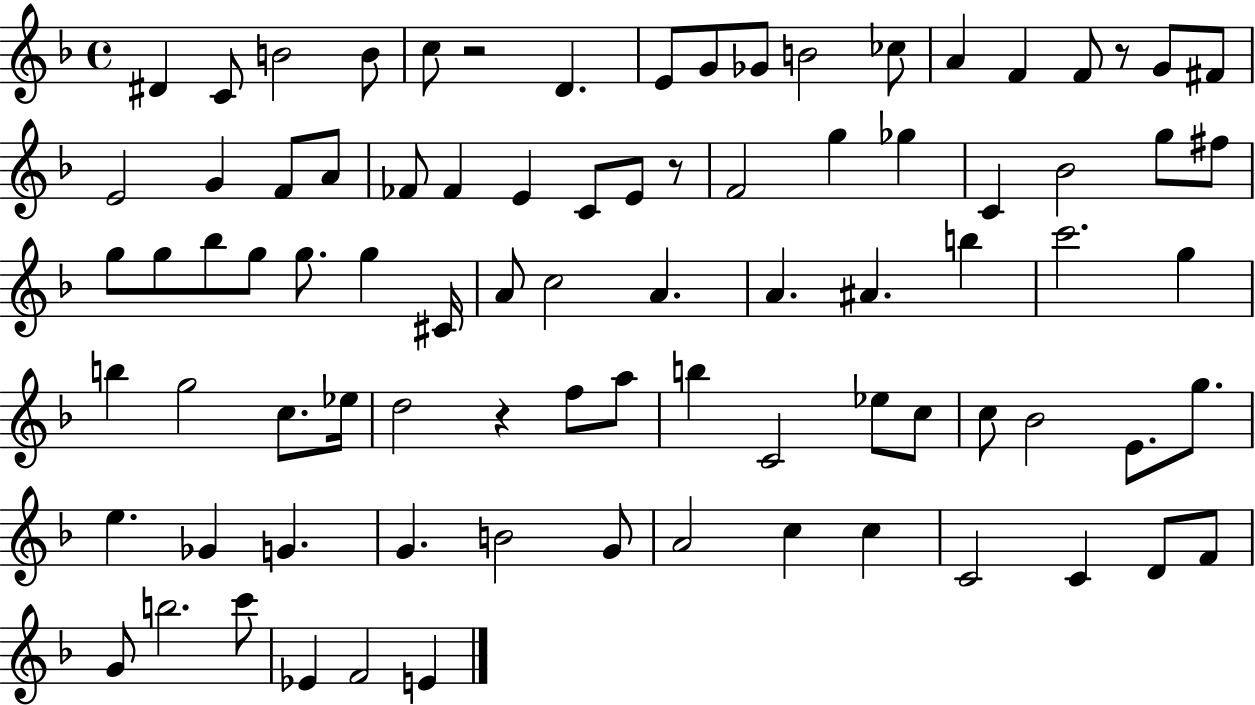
{
  \clef treble
  \time 4/4
  \defaultTimeSignature
  \key f \major
  dis'4 c'8 b'2 b'8 | c''8 r2 d'4. | e'8 g'8 ges'8 b'2 ces''8 | a'4 f'4 f'8 r8 g'8 fis'8 | \break e'2 g'4 f'8 a'8 | fes'8 fes'4 e'4 c'8 e'8 r8 | f'2 g''4 ges''4 | c'4 bes'2 g''8 fis''8 | \break g''8 g''8 bes''8 g''8 g''8. g''4 cis'16 | a'8 c''2 a'4. | a'4. ais'4. b''4 | c'''2. g''4 | \break b''4 g''2 c''8. ees''16 | d''2 r4 f''8 a''8 | b''4 c'2 ees''8 c''8 | c''8 bes'2 e'8. g''8. | \break e''4. ges'4 g'4. | g'4. b'2 g'8 | a'2 c''4 c''4 | c'2 c'4 d'8 f'8 | \break g'8 b''2. c'''8 | ees'4 f'2 e'4 | \bar "|."
}